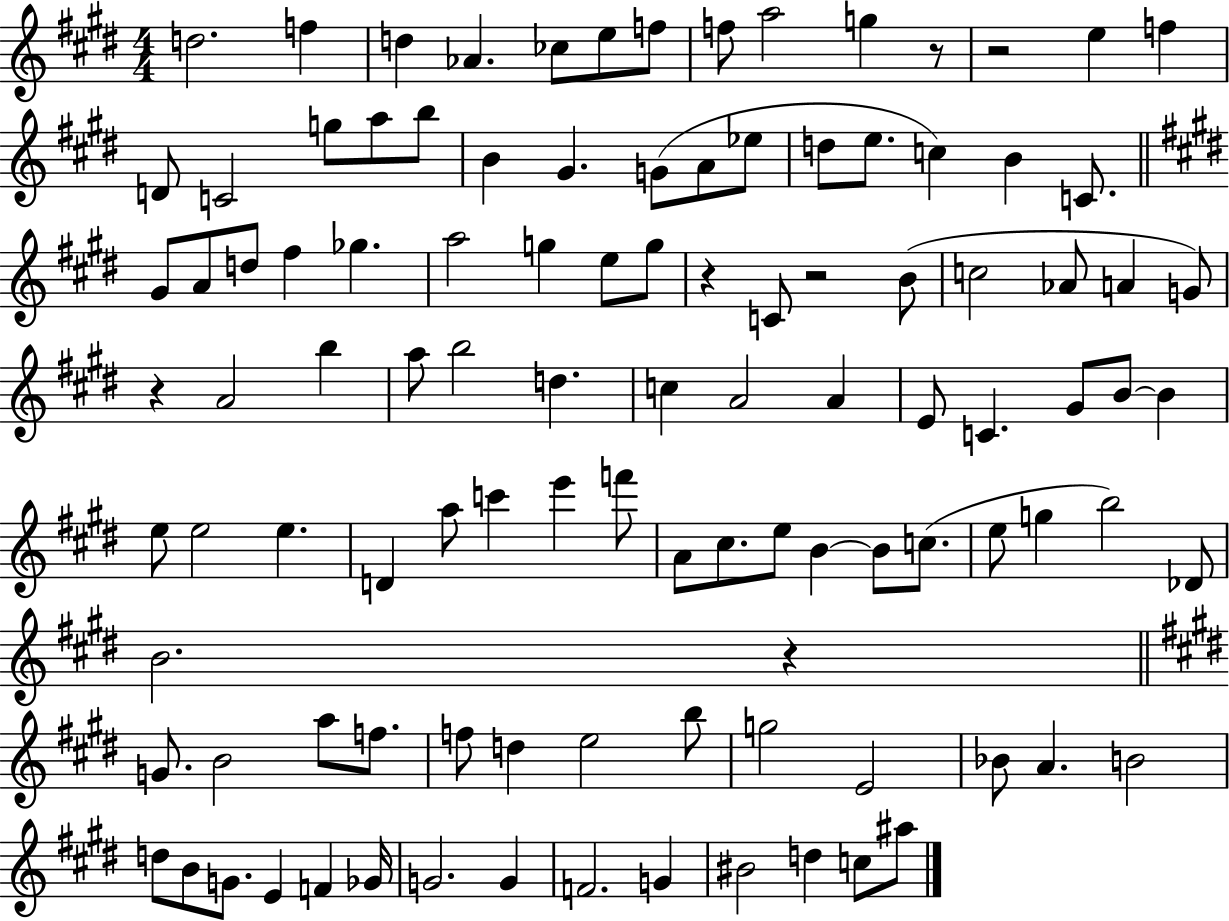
D5/h. F5/q D5/q Ab4/q. Cb5/e E5/e F5/e F5/e A5/h G5/q R/e R/h E5/q F5/q D4/e C4/h G5/e A5/e B5/e B4/q G#4/q. G4/e A4/e Eb5/e D5/e E5/e. C5/q B4/q C4/e. G#4/e A4/e D5/e F#5/q Gb5/q. A5/h G5/q E5/e G5/e R/q C4/e R/h B4/e C5/h Ab4/e A4/q G4/e R/q A4/h B5/q A5/e B5/h D5/q. C5/q A4/h A4/q E4/e C4/q. G#4/e B4/e B4/q E5/e E5/h E5/q. D4/q A5/e C6/q E6/q F6/e A4/e C#5/e. E5/e B4/q B4/e C5/e. E5/e G5/q B5/h Db4/e B4/h. R/q G4/e. B4/h A5/e F5/e. F5/e D5/q E5/h B5/e G5/h E4/h Bb4/e A4/q. B4/h D5/e B4/e G4/e. E4/q F4/q Gb4/s G4/h. G4/q F4/h. G4/q B#4/h D5/q C5/e A#5/e